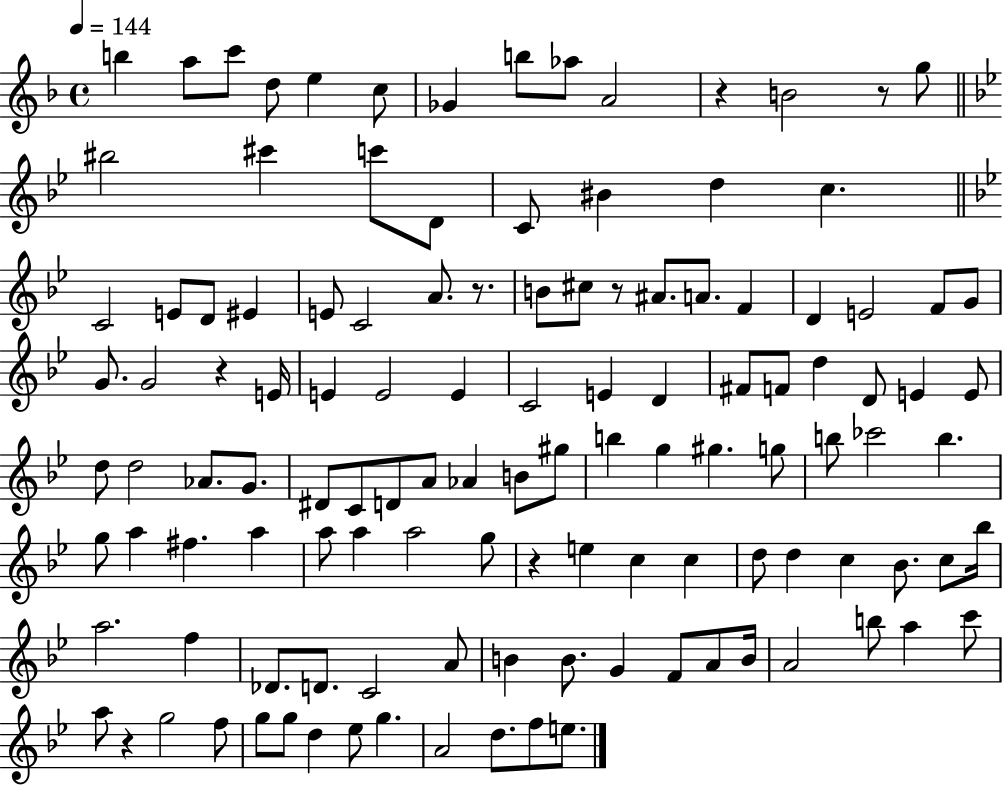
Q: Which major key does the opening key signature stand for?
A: F major